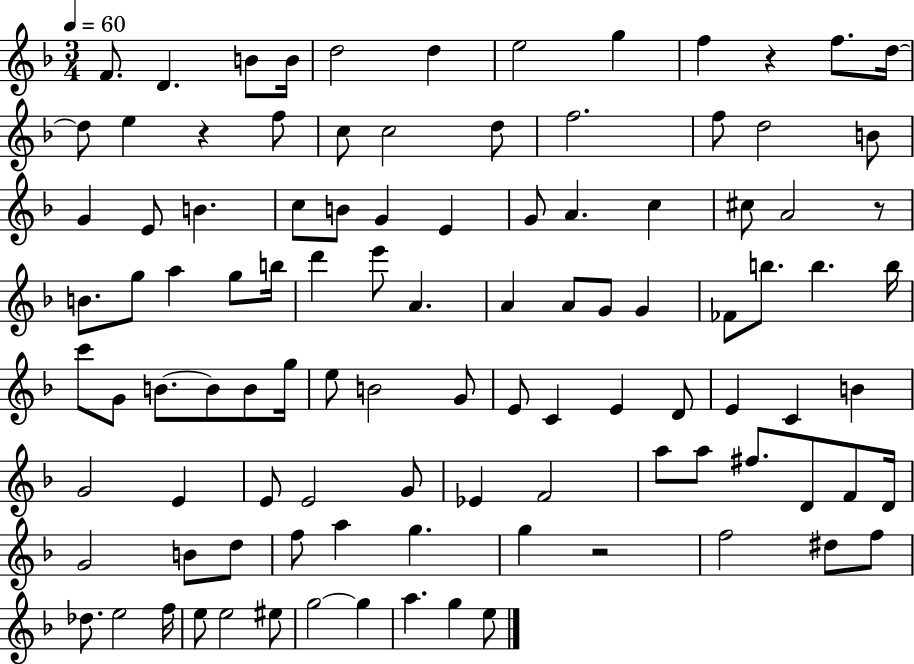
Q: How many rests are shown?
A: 4